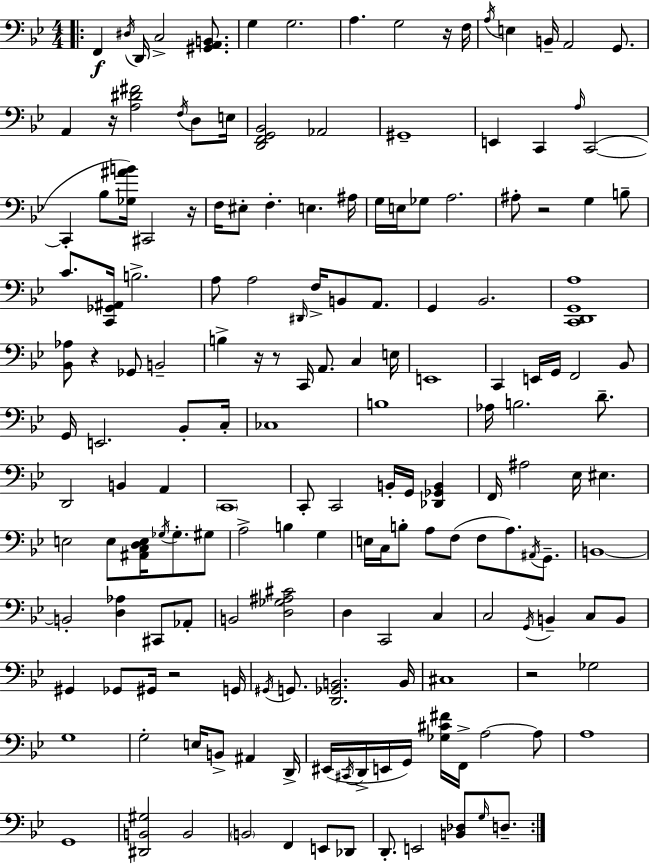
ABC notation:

X:1
T:
M:4/4
L:1/8
K:Bb clef=bass
|: !f!F,,2 {/^D,/2} =D,,/2 !accent!C,4 [^G,,A,,=B,,]3/2 | G,2 G,6 | A,3 G,4 z/2 F,/2 | {/A,/2} =E,2 !tenuto!=B,,/2 A,,4 G,,3/2 |
A,,2 z/2 [A,^D^F]4 {/=F,/2} =D, =E,/2 | [D,,F,,G,,B,,]4 _A,,4 | !tenuto!^G,,8 | =E,,2 C,,2 {A,/2} (C,,4- |
.C,,2 B, [_G,^A=B]/2) ^C,,4 z/2 | F,/2 .^E, .F,3 =E,3 ^A,/2 | G,/2 =E,/2 _G, A,6 | .^A, z4 G,2 !tenuto!=B, |
C3/2 [C,,_G,,^A,,]/2 !accent!=B,6 | A, A,4 {^D,,/2} !accent!F,/2 =B,, A,,3/2 | G,,2 B,,6 | [C,,D,,G,,A,]8 |
[B,,_A,] z2 _G,, !tenuto!=B,,4 | !accent!=B,2 z/2 z C,,/2 A,,3/2 C,2 =E,/2 | =E,,8 | C,,2 =E,,/2 G,,/2 F,,4 B,, |
G,,/2 =E,,6 .B,, .C,/2 | _C,8 | =B,8 | _A,/2 =B,6 !tenuto!D3/2 |
D,,4 =B,,2 A,,2 | C,,8 | .C,, C,,4 .=B,,/2 G,,/2 [_D,,_G,,=B,,]2 | F,,/2 ^A,4 E,/2 ^E,3 |
=E,4 =E, [^A,,C,D,=E,]/2 {/_G,/2} ._G,3/2 ^G, | !accent!A,4 =B,2 G,2 | =E,/2 C,/2 .=B, A, (F, F, A,3/2) {/^A,,/2} !tenuto!G,,3/2 | =B,,8- |
.=B,,4 [D,_A,]2 ^C,, ._A,, | =B,,4 [D,_G,^A,^C]4 | D,2 C,,4 C,2 | C,4 {/G,,/2} !tenuto!=B,,2 C, =B,, |
^G,,2 _G,, ^G,,/2 z4 =G,,/2 | {/^G,,/2} =G,,3/2 [D,,_G,,=B,,]6 =B,,/2 | ^C,8 | z4 _G,4 |
G,8 | .G,4 =E,/2 !accent!=B,, ^A,,2 !accent!D,,/2 | (^E,,/2 {/^C,,/2} !accent!D,,/2 =E,,/2 G,,/2) [_G,^C^F]/2 !accent!=F,,/2 A,4- A, | A,8 |
G,,8 | [^D,,=B,,^G,]4 =B,,4 | =B,,4 F,,2 =E,, _D,, | .D,,3/2 =E,,4 [=B,,_D,] {G,/2} !tenuto!=D,3/2 :|